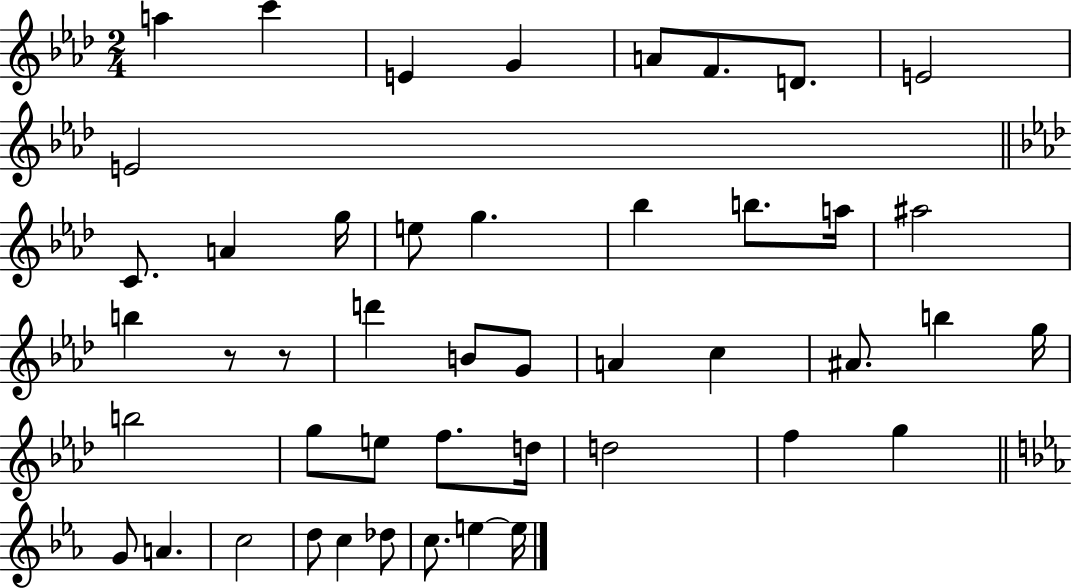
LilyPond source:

{
  \clef treble
  \numericTimeSignature
  \time 2/4
  \key aes \major
  a''4 c'''4 | e'4 g'4 | a'8 f'8. d'8. | e'2 | \break e'2 | \bar "||" \break \key f \minor c'8. a'4 g''16 | e''8 g''4. | bes''4 b''8. a''16 | ais''2 | \break b''4 r8 r8 | d'''4 b'8 g'8 | a'4 c''4 | ais'8. b''4 g''16 | \break b''2 | g''8 e''8 f''8. d''16 | d''2 | f''4 g''4 | \break \bar "||" \break \key ees \major g'8 a'4. | c''2 | d''8 c''4 des''8 | c''8. e''4~ e''16 | \break \bar "|."
}